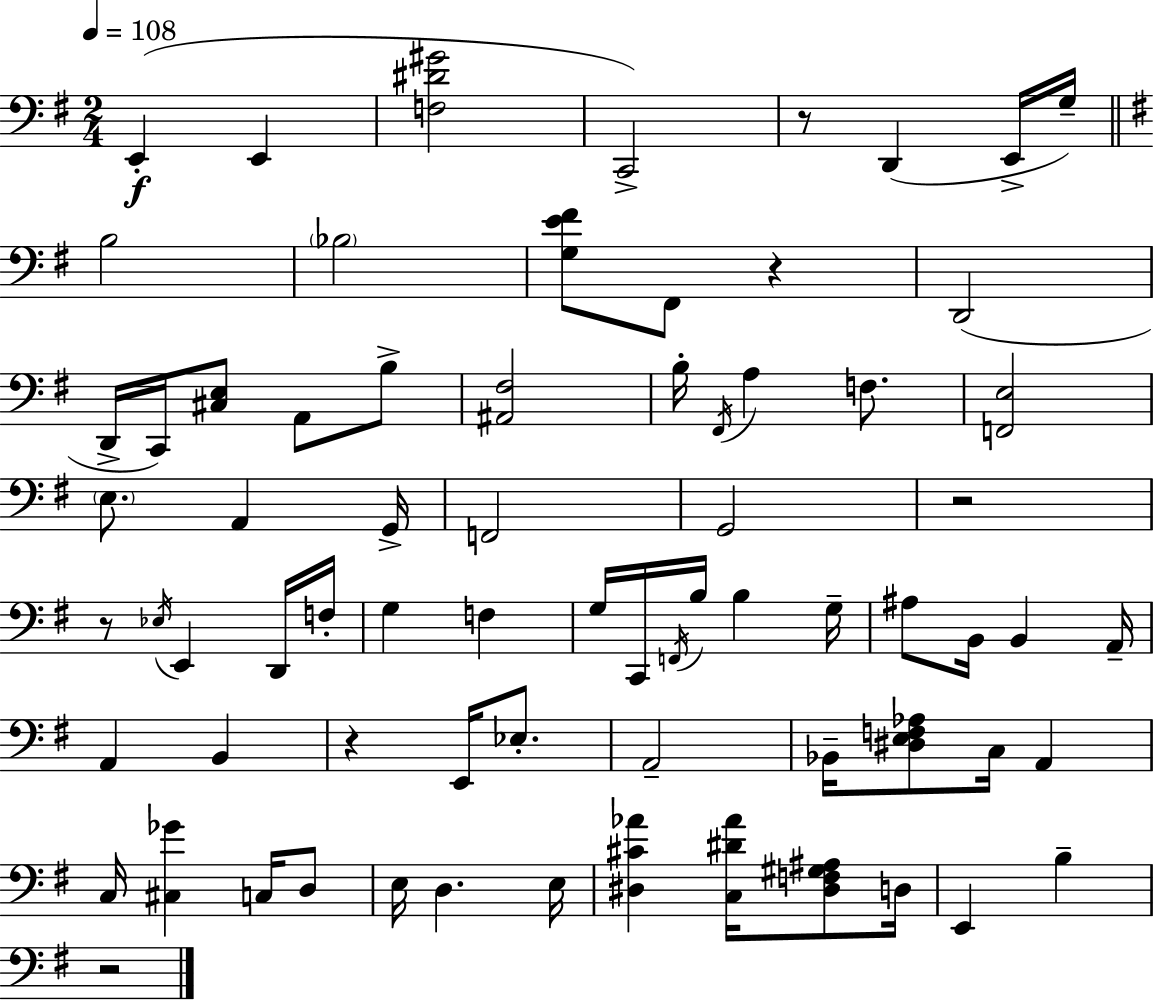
E2/q E2/q [F3,D#4,G#4]/h C2/h R/e D2/q E2/s G3/s B3/h Bb3/h [G3,E4,F#4]/e F#2/e R/q D2/h D2/s C2/s [C#3,E3]/e A2/e B3/e [A#2,F#3]/h B3/s {F#2/s} A3/q F3/e. [F2,E3]/h E3/e. A2/q G2/s F2/h G2/h R/h R/e {Eb3/s} E2/q D2/s F3/s G3/q F3/q G3/s C2/s {F2/s} B3/s B3/q G3/s A#3/e B2/s B2/q A2/s A2/q B2/q R/q E2/s Eb3/e. A2/h Bb2/s [D#3,E3,F3,Ab3]/e C3/s A2/q C3/s [C#3,Gb4]/q C3/s D3/e E3/s D3/q. E3/s [D#3,C#4,Ab4]/q [C3,D#4,Ab4]/s [D#3,F3,G#3,A#3]/e D3/s E2/q B3/q R/h